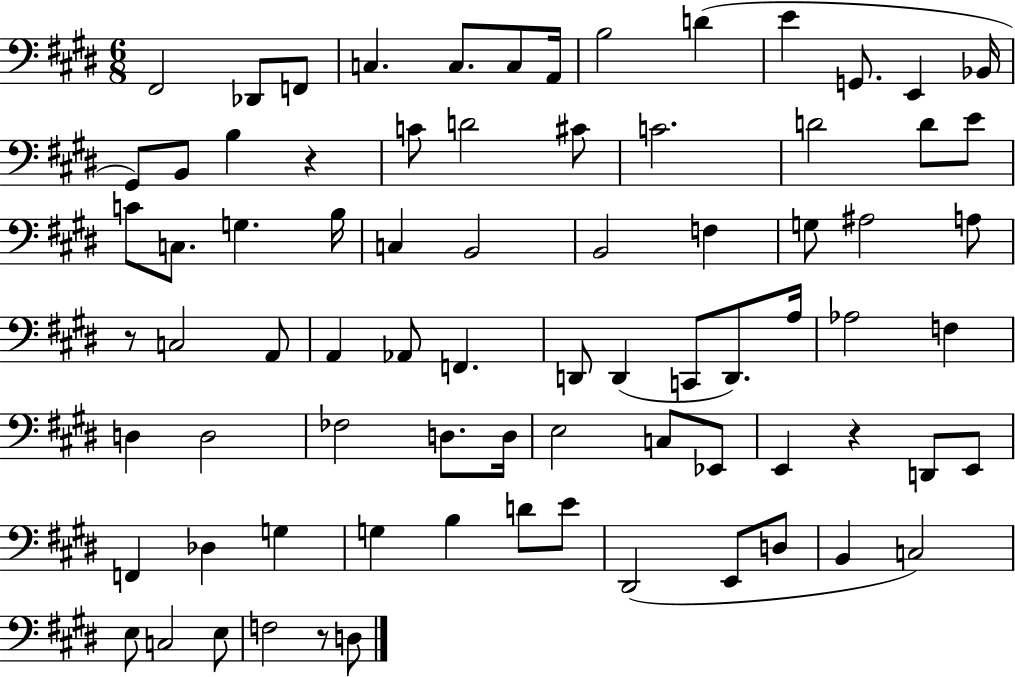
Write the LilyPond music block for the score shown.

{
  \clef bass
  \numericTimeSignature
  \time 6/8
  \key e \major
  fis,2 des,8 f,8 | c4. c8. c8 a,16 | b2 d'4( | e'4 g,8. e,4 bes,16 | \break gis,8) b,8 b4 r4 | c'8 d'2 cis'8 | c'2. | d'2 d'8 e'8 | \break c'8 c8. g4. b16 | c4 b,2 | b,2 f4 | g8 ais2 a8 | \break r8 c2 a,8 | a,4 aes,8 f,4. | d,8 d,4( c,8 d,8.) a16 | aes2 f4 | \break d4 d2 | fes2 d8. d16 | e2 c8 ees,8 | e,4 r4 d,8 e,8 | \break f,4 des4 g4 | g4 b4 d'8 e'8 | dis,2( e,8 d8 | b,4 c2) | \break e8 c2 e8 | f2 r8 d8 | \bar "|."
}